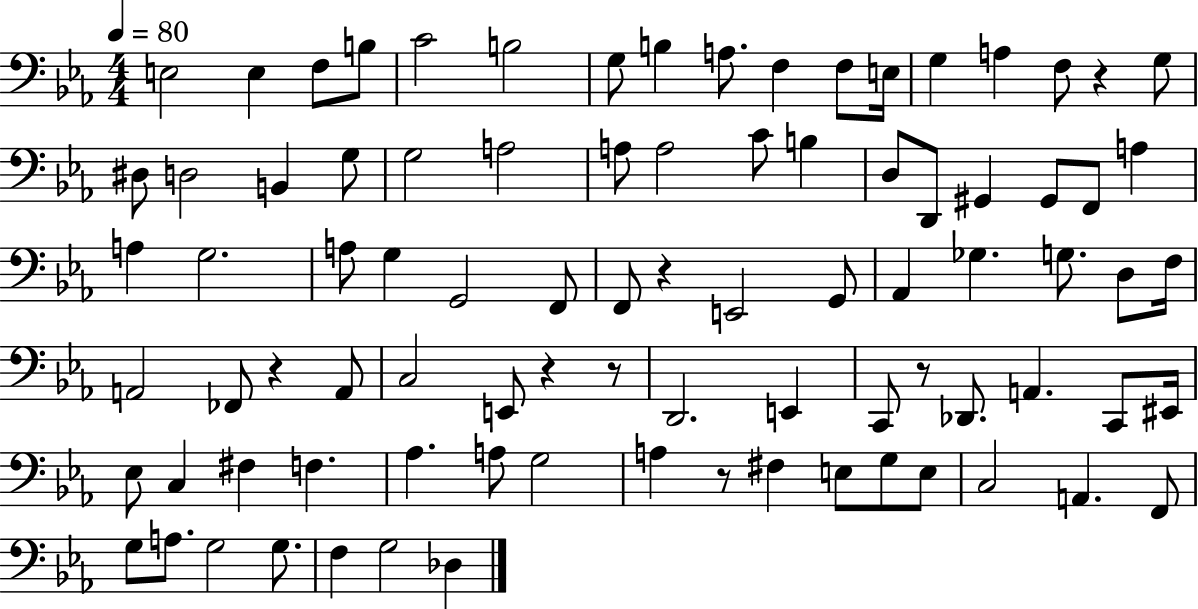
E3/h E3/q F3/e B3/e C4/h B3/h G3/e B3/q A3/e. F3/q F3/e E3/s G3/q A3/q F3/e R/q G3/e D#3/e D3/h B2/q G3/e G3/h A3/h A3/e A3/h C4/e B3/q D3/e D2/e G#2/q G#2/e F2/e A3/q A3/q G3/h. A3/e G3/q G2/h F2/e F2/e R/q E2/h G2/e Ab2/q Gb3/q. G3/e. D3/e F3/s A2/h Fb2/e R/q A2/e C3/h E2/e R/q R/e D2/h. E2/q C2/e R/e Db2/e. A2/q. C2/e E#2/s Eb3/e C3/q F#3/q F3/q. Ab3/q. A3/e G3/h A3/q R/e F#3/q E3/e G3/e E3/e C3/h A2/q. F2/e G3/e A3/e. G3/h G3/e. F3/q G3/h Db3/q